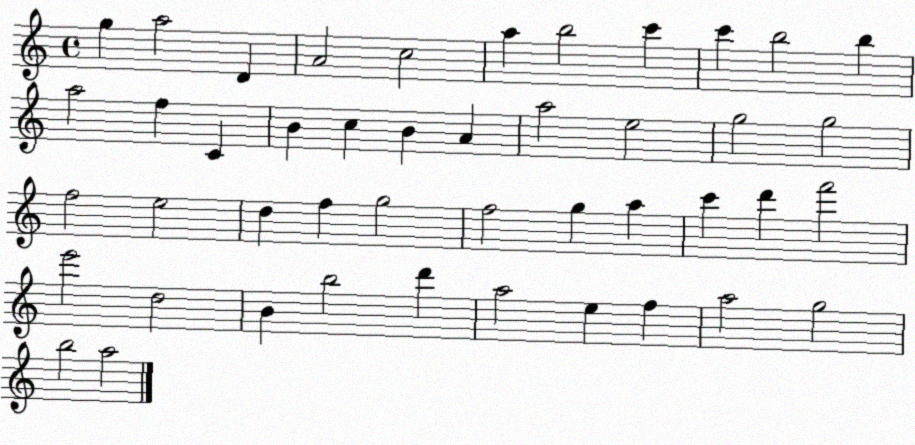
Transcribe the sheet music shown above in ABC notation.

X:1
T:
M:C
L:1/8
K:C
g2 a4 D2 | A4 c4 | a2 b4 c'2 | c'2 b4 b2 |
a4 f2 C2 | B2 c2 B2 A2 | a4 e4 | g4 g4 |
f4 e4 | d2 f2 g4 | f4 g2 a2 | c'2 d'2 f'4 |
e'4 d4 | B2 b4 d'2 | a4 e2 f2 | a4 g4 |
b4 a4 |]